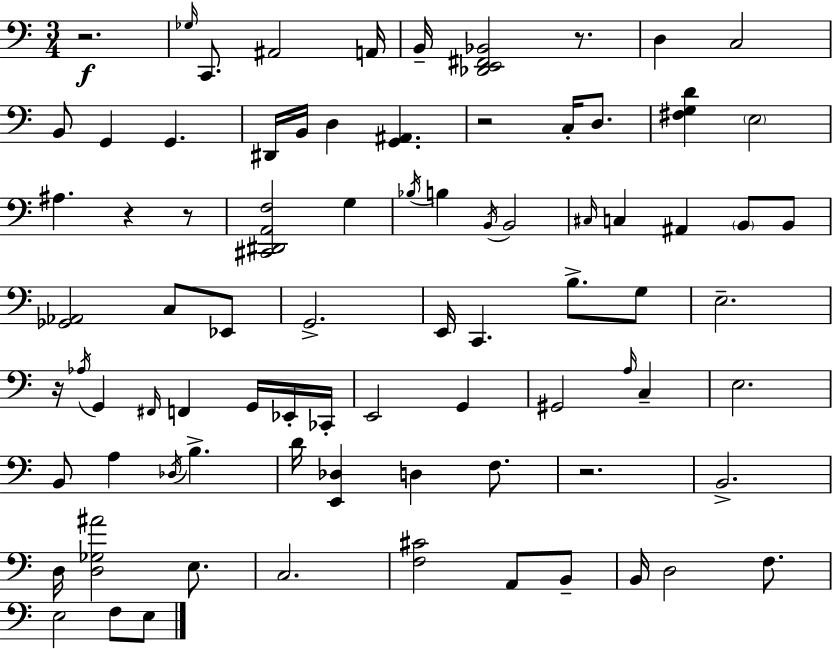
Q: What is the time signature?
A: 3/4